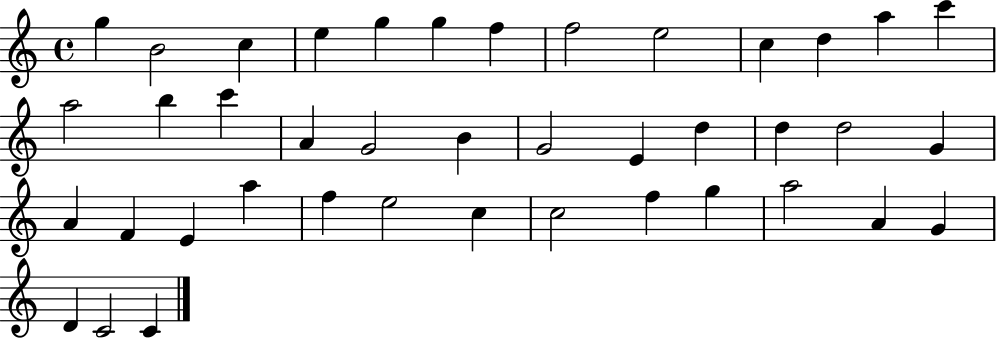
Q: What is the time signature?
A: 4/4